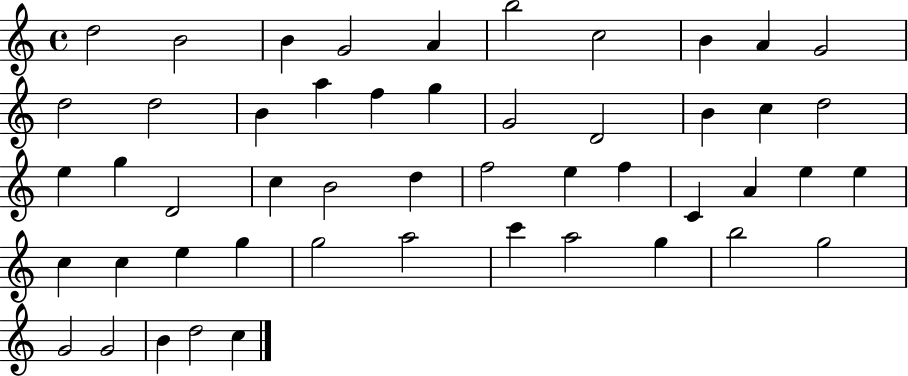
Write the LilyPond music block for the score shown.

{
  \clef treble
  \time 4/4
  \defaultTimeSignature
  \key c \major
  d''2 b'2 | b'4 g'2 a'4 | b''2 c''2 | b'4 a'4 g'2 | \break d''2 d''2 | b'4 a''4 f''4 g''4 | g'2 d'2 | b'4 c''4 d''2 | \break e''4 g''4 d'2 | c''4 b'2 d''4 | f''2 e''4 f''4 | c'4 a'4 e''4 e''4 | \break c''4 c''4 e''4 g''4 | g''2 a''2 | c'''4 a''2 g''4 | b''2 g''2 | \break g'2 g'2 | b'4 d''2 c''4 | \bar "|."
}